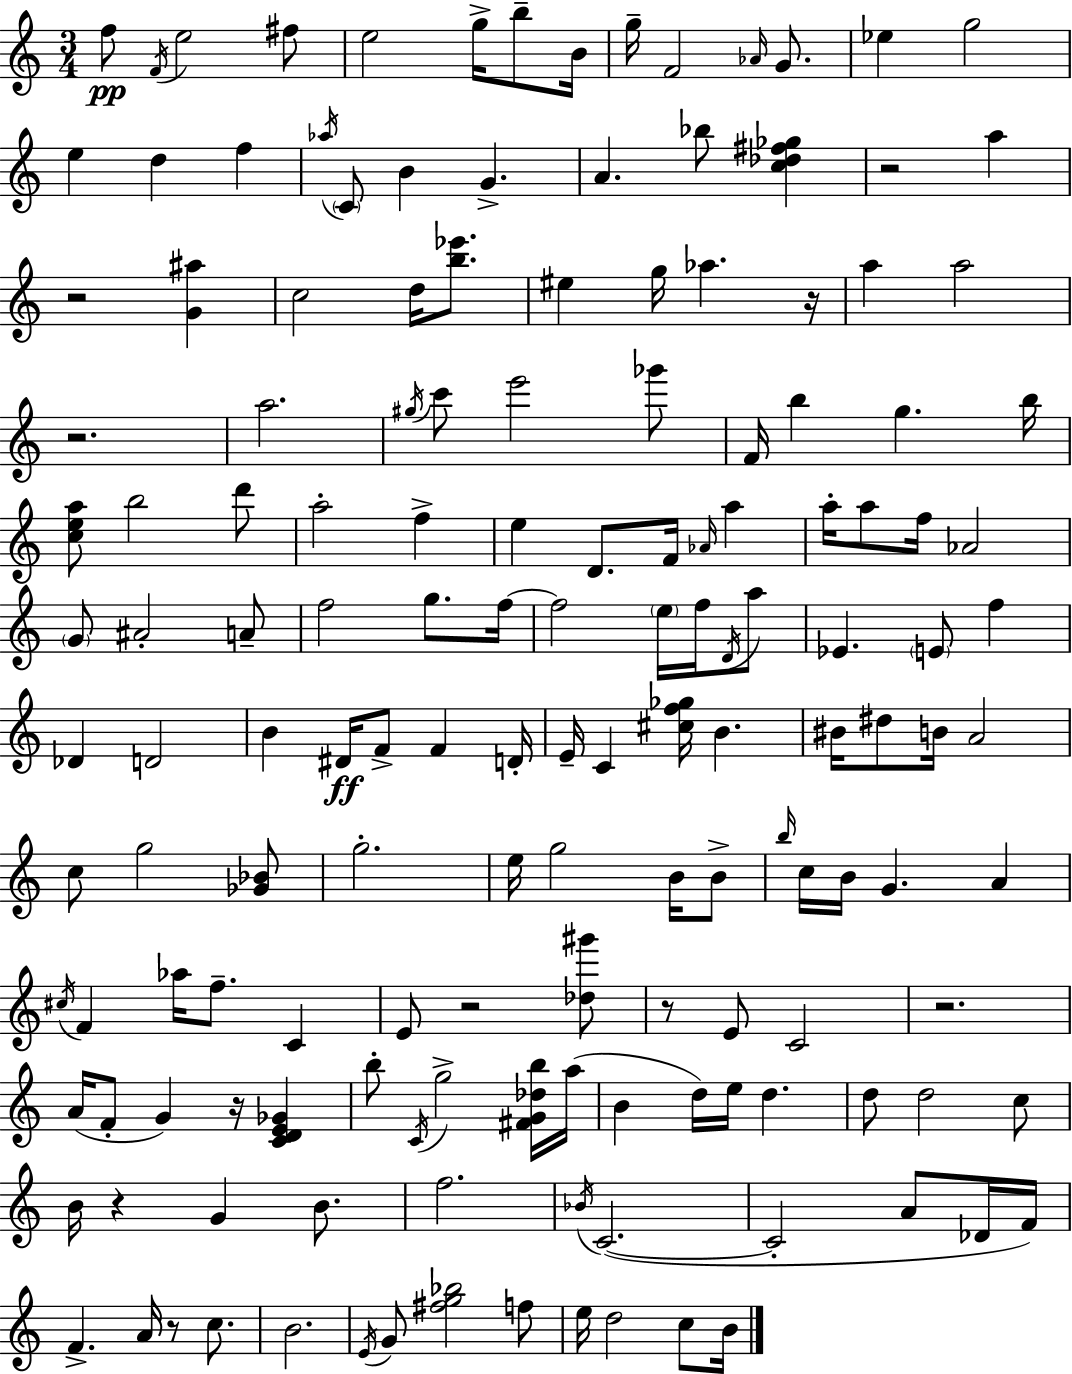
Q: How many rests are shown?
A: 10